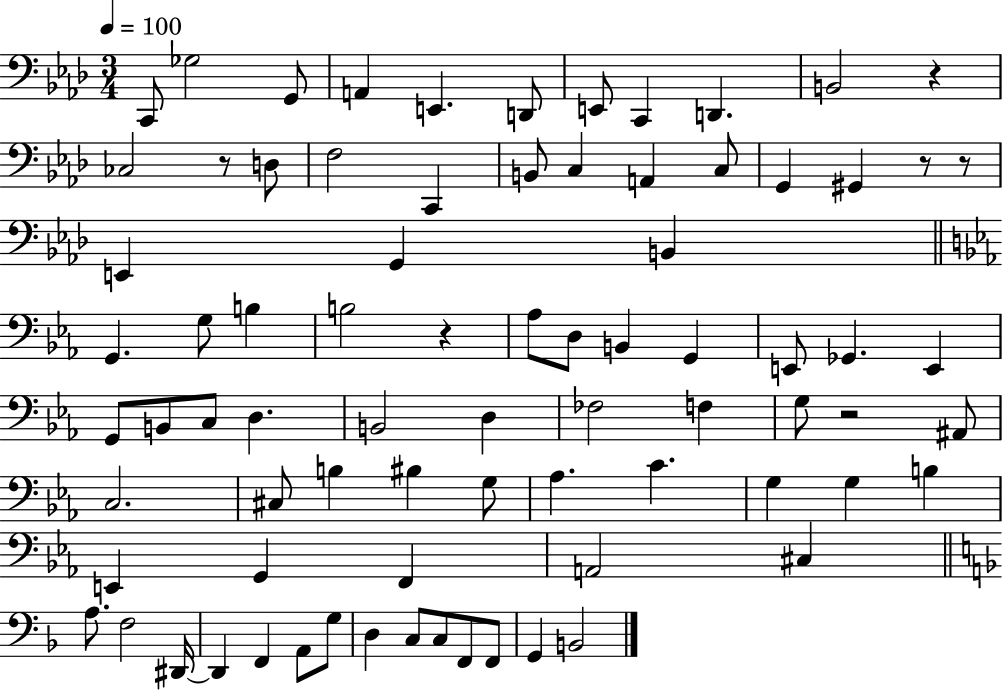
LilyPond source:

{
  \clef bass
  \numericTimeSignature
  \time 3/4
  \key aes \major
  \tempo 4 = 100
  c,8 ges2 g,8 | a,4 e,4. d,8 | e,8 c,4 d,4. | b,2 r4 | \break ces2 r8 d8 | f2 c,4 | b,8 c4 a,4 c8 | g,4 gis,4 r8 r8 | \break e,4 g,4 b,4 | \bar "||" \break \key c \minor g,4. g8 b4 | b2 r4 | aes8 d8 b,4 g,4 | e,8 ges,4. e,4 | \break g,8 b,8 c8 d4. | b,2 d4 | fes2 f4 | g8 r2 ais,8 | \break c2. | cis8 b4 bis4 g8 | aes4. c'4. | g4 g4 b4 | \break e,4 g,4 f,4 | a,2 cis4 | \bar "||" \break \key f \major a8. f2 dis,16~ | dis,4 f,4 a,8 g8 | d4 c8 c8 f,8 f,8 | g,4 b,2 | \break \bar "|."
}